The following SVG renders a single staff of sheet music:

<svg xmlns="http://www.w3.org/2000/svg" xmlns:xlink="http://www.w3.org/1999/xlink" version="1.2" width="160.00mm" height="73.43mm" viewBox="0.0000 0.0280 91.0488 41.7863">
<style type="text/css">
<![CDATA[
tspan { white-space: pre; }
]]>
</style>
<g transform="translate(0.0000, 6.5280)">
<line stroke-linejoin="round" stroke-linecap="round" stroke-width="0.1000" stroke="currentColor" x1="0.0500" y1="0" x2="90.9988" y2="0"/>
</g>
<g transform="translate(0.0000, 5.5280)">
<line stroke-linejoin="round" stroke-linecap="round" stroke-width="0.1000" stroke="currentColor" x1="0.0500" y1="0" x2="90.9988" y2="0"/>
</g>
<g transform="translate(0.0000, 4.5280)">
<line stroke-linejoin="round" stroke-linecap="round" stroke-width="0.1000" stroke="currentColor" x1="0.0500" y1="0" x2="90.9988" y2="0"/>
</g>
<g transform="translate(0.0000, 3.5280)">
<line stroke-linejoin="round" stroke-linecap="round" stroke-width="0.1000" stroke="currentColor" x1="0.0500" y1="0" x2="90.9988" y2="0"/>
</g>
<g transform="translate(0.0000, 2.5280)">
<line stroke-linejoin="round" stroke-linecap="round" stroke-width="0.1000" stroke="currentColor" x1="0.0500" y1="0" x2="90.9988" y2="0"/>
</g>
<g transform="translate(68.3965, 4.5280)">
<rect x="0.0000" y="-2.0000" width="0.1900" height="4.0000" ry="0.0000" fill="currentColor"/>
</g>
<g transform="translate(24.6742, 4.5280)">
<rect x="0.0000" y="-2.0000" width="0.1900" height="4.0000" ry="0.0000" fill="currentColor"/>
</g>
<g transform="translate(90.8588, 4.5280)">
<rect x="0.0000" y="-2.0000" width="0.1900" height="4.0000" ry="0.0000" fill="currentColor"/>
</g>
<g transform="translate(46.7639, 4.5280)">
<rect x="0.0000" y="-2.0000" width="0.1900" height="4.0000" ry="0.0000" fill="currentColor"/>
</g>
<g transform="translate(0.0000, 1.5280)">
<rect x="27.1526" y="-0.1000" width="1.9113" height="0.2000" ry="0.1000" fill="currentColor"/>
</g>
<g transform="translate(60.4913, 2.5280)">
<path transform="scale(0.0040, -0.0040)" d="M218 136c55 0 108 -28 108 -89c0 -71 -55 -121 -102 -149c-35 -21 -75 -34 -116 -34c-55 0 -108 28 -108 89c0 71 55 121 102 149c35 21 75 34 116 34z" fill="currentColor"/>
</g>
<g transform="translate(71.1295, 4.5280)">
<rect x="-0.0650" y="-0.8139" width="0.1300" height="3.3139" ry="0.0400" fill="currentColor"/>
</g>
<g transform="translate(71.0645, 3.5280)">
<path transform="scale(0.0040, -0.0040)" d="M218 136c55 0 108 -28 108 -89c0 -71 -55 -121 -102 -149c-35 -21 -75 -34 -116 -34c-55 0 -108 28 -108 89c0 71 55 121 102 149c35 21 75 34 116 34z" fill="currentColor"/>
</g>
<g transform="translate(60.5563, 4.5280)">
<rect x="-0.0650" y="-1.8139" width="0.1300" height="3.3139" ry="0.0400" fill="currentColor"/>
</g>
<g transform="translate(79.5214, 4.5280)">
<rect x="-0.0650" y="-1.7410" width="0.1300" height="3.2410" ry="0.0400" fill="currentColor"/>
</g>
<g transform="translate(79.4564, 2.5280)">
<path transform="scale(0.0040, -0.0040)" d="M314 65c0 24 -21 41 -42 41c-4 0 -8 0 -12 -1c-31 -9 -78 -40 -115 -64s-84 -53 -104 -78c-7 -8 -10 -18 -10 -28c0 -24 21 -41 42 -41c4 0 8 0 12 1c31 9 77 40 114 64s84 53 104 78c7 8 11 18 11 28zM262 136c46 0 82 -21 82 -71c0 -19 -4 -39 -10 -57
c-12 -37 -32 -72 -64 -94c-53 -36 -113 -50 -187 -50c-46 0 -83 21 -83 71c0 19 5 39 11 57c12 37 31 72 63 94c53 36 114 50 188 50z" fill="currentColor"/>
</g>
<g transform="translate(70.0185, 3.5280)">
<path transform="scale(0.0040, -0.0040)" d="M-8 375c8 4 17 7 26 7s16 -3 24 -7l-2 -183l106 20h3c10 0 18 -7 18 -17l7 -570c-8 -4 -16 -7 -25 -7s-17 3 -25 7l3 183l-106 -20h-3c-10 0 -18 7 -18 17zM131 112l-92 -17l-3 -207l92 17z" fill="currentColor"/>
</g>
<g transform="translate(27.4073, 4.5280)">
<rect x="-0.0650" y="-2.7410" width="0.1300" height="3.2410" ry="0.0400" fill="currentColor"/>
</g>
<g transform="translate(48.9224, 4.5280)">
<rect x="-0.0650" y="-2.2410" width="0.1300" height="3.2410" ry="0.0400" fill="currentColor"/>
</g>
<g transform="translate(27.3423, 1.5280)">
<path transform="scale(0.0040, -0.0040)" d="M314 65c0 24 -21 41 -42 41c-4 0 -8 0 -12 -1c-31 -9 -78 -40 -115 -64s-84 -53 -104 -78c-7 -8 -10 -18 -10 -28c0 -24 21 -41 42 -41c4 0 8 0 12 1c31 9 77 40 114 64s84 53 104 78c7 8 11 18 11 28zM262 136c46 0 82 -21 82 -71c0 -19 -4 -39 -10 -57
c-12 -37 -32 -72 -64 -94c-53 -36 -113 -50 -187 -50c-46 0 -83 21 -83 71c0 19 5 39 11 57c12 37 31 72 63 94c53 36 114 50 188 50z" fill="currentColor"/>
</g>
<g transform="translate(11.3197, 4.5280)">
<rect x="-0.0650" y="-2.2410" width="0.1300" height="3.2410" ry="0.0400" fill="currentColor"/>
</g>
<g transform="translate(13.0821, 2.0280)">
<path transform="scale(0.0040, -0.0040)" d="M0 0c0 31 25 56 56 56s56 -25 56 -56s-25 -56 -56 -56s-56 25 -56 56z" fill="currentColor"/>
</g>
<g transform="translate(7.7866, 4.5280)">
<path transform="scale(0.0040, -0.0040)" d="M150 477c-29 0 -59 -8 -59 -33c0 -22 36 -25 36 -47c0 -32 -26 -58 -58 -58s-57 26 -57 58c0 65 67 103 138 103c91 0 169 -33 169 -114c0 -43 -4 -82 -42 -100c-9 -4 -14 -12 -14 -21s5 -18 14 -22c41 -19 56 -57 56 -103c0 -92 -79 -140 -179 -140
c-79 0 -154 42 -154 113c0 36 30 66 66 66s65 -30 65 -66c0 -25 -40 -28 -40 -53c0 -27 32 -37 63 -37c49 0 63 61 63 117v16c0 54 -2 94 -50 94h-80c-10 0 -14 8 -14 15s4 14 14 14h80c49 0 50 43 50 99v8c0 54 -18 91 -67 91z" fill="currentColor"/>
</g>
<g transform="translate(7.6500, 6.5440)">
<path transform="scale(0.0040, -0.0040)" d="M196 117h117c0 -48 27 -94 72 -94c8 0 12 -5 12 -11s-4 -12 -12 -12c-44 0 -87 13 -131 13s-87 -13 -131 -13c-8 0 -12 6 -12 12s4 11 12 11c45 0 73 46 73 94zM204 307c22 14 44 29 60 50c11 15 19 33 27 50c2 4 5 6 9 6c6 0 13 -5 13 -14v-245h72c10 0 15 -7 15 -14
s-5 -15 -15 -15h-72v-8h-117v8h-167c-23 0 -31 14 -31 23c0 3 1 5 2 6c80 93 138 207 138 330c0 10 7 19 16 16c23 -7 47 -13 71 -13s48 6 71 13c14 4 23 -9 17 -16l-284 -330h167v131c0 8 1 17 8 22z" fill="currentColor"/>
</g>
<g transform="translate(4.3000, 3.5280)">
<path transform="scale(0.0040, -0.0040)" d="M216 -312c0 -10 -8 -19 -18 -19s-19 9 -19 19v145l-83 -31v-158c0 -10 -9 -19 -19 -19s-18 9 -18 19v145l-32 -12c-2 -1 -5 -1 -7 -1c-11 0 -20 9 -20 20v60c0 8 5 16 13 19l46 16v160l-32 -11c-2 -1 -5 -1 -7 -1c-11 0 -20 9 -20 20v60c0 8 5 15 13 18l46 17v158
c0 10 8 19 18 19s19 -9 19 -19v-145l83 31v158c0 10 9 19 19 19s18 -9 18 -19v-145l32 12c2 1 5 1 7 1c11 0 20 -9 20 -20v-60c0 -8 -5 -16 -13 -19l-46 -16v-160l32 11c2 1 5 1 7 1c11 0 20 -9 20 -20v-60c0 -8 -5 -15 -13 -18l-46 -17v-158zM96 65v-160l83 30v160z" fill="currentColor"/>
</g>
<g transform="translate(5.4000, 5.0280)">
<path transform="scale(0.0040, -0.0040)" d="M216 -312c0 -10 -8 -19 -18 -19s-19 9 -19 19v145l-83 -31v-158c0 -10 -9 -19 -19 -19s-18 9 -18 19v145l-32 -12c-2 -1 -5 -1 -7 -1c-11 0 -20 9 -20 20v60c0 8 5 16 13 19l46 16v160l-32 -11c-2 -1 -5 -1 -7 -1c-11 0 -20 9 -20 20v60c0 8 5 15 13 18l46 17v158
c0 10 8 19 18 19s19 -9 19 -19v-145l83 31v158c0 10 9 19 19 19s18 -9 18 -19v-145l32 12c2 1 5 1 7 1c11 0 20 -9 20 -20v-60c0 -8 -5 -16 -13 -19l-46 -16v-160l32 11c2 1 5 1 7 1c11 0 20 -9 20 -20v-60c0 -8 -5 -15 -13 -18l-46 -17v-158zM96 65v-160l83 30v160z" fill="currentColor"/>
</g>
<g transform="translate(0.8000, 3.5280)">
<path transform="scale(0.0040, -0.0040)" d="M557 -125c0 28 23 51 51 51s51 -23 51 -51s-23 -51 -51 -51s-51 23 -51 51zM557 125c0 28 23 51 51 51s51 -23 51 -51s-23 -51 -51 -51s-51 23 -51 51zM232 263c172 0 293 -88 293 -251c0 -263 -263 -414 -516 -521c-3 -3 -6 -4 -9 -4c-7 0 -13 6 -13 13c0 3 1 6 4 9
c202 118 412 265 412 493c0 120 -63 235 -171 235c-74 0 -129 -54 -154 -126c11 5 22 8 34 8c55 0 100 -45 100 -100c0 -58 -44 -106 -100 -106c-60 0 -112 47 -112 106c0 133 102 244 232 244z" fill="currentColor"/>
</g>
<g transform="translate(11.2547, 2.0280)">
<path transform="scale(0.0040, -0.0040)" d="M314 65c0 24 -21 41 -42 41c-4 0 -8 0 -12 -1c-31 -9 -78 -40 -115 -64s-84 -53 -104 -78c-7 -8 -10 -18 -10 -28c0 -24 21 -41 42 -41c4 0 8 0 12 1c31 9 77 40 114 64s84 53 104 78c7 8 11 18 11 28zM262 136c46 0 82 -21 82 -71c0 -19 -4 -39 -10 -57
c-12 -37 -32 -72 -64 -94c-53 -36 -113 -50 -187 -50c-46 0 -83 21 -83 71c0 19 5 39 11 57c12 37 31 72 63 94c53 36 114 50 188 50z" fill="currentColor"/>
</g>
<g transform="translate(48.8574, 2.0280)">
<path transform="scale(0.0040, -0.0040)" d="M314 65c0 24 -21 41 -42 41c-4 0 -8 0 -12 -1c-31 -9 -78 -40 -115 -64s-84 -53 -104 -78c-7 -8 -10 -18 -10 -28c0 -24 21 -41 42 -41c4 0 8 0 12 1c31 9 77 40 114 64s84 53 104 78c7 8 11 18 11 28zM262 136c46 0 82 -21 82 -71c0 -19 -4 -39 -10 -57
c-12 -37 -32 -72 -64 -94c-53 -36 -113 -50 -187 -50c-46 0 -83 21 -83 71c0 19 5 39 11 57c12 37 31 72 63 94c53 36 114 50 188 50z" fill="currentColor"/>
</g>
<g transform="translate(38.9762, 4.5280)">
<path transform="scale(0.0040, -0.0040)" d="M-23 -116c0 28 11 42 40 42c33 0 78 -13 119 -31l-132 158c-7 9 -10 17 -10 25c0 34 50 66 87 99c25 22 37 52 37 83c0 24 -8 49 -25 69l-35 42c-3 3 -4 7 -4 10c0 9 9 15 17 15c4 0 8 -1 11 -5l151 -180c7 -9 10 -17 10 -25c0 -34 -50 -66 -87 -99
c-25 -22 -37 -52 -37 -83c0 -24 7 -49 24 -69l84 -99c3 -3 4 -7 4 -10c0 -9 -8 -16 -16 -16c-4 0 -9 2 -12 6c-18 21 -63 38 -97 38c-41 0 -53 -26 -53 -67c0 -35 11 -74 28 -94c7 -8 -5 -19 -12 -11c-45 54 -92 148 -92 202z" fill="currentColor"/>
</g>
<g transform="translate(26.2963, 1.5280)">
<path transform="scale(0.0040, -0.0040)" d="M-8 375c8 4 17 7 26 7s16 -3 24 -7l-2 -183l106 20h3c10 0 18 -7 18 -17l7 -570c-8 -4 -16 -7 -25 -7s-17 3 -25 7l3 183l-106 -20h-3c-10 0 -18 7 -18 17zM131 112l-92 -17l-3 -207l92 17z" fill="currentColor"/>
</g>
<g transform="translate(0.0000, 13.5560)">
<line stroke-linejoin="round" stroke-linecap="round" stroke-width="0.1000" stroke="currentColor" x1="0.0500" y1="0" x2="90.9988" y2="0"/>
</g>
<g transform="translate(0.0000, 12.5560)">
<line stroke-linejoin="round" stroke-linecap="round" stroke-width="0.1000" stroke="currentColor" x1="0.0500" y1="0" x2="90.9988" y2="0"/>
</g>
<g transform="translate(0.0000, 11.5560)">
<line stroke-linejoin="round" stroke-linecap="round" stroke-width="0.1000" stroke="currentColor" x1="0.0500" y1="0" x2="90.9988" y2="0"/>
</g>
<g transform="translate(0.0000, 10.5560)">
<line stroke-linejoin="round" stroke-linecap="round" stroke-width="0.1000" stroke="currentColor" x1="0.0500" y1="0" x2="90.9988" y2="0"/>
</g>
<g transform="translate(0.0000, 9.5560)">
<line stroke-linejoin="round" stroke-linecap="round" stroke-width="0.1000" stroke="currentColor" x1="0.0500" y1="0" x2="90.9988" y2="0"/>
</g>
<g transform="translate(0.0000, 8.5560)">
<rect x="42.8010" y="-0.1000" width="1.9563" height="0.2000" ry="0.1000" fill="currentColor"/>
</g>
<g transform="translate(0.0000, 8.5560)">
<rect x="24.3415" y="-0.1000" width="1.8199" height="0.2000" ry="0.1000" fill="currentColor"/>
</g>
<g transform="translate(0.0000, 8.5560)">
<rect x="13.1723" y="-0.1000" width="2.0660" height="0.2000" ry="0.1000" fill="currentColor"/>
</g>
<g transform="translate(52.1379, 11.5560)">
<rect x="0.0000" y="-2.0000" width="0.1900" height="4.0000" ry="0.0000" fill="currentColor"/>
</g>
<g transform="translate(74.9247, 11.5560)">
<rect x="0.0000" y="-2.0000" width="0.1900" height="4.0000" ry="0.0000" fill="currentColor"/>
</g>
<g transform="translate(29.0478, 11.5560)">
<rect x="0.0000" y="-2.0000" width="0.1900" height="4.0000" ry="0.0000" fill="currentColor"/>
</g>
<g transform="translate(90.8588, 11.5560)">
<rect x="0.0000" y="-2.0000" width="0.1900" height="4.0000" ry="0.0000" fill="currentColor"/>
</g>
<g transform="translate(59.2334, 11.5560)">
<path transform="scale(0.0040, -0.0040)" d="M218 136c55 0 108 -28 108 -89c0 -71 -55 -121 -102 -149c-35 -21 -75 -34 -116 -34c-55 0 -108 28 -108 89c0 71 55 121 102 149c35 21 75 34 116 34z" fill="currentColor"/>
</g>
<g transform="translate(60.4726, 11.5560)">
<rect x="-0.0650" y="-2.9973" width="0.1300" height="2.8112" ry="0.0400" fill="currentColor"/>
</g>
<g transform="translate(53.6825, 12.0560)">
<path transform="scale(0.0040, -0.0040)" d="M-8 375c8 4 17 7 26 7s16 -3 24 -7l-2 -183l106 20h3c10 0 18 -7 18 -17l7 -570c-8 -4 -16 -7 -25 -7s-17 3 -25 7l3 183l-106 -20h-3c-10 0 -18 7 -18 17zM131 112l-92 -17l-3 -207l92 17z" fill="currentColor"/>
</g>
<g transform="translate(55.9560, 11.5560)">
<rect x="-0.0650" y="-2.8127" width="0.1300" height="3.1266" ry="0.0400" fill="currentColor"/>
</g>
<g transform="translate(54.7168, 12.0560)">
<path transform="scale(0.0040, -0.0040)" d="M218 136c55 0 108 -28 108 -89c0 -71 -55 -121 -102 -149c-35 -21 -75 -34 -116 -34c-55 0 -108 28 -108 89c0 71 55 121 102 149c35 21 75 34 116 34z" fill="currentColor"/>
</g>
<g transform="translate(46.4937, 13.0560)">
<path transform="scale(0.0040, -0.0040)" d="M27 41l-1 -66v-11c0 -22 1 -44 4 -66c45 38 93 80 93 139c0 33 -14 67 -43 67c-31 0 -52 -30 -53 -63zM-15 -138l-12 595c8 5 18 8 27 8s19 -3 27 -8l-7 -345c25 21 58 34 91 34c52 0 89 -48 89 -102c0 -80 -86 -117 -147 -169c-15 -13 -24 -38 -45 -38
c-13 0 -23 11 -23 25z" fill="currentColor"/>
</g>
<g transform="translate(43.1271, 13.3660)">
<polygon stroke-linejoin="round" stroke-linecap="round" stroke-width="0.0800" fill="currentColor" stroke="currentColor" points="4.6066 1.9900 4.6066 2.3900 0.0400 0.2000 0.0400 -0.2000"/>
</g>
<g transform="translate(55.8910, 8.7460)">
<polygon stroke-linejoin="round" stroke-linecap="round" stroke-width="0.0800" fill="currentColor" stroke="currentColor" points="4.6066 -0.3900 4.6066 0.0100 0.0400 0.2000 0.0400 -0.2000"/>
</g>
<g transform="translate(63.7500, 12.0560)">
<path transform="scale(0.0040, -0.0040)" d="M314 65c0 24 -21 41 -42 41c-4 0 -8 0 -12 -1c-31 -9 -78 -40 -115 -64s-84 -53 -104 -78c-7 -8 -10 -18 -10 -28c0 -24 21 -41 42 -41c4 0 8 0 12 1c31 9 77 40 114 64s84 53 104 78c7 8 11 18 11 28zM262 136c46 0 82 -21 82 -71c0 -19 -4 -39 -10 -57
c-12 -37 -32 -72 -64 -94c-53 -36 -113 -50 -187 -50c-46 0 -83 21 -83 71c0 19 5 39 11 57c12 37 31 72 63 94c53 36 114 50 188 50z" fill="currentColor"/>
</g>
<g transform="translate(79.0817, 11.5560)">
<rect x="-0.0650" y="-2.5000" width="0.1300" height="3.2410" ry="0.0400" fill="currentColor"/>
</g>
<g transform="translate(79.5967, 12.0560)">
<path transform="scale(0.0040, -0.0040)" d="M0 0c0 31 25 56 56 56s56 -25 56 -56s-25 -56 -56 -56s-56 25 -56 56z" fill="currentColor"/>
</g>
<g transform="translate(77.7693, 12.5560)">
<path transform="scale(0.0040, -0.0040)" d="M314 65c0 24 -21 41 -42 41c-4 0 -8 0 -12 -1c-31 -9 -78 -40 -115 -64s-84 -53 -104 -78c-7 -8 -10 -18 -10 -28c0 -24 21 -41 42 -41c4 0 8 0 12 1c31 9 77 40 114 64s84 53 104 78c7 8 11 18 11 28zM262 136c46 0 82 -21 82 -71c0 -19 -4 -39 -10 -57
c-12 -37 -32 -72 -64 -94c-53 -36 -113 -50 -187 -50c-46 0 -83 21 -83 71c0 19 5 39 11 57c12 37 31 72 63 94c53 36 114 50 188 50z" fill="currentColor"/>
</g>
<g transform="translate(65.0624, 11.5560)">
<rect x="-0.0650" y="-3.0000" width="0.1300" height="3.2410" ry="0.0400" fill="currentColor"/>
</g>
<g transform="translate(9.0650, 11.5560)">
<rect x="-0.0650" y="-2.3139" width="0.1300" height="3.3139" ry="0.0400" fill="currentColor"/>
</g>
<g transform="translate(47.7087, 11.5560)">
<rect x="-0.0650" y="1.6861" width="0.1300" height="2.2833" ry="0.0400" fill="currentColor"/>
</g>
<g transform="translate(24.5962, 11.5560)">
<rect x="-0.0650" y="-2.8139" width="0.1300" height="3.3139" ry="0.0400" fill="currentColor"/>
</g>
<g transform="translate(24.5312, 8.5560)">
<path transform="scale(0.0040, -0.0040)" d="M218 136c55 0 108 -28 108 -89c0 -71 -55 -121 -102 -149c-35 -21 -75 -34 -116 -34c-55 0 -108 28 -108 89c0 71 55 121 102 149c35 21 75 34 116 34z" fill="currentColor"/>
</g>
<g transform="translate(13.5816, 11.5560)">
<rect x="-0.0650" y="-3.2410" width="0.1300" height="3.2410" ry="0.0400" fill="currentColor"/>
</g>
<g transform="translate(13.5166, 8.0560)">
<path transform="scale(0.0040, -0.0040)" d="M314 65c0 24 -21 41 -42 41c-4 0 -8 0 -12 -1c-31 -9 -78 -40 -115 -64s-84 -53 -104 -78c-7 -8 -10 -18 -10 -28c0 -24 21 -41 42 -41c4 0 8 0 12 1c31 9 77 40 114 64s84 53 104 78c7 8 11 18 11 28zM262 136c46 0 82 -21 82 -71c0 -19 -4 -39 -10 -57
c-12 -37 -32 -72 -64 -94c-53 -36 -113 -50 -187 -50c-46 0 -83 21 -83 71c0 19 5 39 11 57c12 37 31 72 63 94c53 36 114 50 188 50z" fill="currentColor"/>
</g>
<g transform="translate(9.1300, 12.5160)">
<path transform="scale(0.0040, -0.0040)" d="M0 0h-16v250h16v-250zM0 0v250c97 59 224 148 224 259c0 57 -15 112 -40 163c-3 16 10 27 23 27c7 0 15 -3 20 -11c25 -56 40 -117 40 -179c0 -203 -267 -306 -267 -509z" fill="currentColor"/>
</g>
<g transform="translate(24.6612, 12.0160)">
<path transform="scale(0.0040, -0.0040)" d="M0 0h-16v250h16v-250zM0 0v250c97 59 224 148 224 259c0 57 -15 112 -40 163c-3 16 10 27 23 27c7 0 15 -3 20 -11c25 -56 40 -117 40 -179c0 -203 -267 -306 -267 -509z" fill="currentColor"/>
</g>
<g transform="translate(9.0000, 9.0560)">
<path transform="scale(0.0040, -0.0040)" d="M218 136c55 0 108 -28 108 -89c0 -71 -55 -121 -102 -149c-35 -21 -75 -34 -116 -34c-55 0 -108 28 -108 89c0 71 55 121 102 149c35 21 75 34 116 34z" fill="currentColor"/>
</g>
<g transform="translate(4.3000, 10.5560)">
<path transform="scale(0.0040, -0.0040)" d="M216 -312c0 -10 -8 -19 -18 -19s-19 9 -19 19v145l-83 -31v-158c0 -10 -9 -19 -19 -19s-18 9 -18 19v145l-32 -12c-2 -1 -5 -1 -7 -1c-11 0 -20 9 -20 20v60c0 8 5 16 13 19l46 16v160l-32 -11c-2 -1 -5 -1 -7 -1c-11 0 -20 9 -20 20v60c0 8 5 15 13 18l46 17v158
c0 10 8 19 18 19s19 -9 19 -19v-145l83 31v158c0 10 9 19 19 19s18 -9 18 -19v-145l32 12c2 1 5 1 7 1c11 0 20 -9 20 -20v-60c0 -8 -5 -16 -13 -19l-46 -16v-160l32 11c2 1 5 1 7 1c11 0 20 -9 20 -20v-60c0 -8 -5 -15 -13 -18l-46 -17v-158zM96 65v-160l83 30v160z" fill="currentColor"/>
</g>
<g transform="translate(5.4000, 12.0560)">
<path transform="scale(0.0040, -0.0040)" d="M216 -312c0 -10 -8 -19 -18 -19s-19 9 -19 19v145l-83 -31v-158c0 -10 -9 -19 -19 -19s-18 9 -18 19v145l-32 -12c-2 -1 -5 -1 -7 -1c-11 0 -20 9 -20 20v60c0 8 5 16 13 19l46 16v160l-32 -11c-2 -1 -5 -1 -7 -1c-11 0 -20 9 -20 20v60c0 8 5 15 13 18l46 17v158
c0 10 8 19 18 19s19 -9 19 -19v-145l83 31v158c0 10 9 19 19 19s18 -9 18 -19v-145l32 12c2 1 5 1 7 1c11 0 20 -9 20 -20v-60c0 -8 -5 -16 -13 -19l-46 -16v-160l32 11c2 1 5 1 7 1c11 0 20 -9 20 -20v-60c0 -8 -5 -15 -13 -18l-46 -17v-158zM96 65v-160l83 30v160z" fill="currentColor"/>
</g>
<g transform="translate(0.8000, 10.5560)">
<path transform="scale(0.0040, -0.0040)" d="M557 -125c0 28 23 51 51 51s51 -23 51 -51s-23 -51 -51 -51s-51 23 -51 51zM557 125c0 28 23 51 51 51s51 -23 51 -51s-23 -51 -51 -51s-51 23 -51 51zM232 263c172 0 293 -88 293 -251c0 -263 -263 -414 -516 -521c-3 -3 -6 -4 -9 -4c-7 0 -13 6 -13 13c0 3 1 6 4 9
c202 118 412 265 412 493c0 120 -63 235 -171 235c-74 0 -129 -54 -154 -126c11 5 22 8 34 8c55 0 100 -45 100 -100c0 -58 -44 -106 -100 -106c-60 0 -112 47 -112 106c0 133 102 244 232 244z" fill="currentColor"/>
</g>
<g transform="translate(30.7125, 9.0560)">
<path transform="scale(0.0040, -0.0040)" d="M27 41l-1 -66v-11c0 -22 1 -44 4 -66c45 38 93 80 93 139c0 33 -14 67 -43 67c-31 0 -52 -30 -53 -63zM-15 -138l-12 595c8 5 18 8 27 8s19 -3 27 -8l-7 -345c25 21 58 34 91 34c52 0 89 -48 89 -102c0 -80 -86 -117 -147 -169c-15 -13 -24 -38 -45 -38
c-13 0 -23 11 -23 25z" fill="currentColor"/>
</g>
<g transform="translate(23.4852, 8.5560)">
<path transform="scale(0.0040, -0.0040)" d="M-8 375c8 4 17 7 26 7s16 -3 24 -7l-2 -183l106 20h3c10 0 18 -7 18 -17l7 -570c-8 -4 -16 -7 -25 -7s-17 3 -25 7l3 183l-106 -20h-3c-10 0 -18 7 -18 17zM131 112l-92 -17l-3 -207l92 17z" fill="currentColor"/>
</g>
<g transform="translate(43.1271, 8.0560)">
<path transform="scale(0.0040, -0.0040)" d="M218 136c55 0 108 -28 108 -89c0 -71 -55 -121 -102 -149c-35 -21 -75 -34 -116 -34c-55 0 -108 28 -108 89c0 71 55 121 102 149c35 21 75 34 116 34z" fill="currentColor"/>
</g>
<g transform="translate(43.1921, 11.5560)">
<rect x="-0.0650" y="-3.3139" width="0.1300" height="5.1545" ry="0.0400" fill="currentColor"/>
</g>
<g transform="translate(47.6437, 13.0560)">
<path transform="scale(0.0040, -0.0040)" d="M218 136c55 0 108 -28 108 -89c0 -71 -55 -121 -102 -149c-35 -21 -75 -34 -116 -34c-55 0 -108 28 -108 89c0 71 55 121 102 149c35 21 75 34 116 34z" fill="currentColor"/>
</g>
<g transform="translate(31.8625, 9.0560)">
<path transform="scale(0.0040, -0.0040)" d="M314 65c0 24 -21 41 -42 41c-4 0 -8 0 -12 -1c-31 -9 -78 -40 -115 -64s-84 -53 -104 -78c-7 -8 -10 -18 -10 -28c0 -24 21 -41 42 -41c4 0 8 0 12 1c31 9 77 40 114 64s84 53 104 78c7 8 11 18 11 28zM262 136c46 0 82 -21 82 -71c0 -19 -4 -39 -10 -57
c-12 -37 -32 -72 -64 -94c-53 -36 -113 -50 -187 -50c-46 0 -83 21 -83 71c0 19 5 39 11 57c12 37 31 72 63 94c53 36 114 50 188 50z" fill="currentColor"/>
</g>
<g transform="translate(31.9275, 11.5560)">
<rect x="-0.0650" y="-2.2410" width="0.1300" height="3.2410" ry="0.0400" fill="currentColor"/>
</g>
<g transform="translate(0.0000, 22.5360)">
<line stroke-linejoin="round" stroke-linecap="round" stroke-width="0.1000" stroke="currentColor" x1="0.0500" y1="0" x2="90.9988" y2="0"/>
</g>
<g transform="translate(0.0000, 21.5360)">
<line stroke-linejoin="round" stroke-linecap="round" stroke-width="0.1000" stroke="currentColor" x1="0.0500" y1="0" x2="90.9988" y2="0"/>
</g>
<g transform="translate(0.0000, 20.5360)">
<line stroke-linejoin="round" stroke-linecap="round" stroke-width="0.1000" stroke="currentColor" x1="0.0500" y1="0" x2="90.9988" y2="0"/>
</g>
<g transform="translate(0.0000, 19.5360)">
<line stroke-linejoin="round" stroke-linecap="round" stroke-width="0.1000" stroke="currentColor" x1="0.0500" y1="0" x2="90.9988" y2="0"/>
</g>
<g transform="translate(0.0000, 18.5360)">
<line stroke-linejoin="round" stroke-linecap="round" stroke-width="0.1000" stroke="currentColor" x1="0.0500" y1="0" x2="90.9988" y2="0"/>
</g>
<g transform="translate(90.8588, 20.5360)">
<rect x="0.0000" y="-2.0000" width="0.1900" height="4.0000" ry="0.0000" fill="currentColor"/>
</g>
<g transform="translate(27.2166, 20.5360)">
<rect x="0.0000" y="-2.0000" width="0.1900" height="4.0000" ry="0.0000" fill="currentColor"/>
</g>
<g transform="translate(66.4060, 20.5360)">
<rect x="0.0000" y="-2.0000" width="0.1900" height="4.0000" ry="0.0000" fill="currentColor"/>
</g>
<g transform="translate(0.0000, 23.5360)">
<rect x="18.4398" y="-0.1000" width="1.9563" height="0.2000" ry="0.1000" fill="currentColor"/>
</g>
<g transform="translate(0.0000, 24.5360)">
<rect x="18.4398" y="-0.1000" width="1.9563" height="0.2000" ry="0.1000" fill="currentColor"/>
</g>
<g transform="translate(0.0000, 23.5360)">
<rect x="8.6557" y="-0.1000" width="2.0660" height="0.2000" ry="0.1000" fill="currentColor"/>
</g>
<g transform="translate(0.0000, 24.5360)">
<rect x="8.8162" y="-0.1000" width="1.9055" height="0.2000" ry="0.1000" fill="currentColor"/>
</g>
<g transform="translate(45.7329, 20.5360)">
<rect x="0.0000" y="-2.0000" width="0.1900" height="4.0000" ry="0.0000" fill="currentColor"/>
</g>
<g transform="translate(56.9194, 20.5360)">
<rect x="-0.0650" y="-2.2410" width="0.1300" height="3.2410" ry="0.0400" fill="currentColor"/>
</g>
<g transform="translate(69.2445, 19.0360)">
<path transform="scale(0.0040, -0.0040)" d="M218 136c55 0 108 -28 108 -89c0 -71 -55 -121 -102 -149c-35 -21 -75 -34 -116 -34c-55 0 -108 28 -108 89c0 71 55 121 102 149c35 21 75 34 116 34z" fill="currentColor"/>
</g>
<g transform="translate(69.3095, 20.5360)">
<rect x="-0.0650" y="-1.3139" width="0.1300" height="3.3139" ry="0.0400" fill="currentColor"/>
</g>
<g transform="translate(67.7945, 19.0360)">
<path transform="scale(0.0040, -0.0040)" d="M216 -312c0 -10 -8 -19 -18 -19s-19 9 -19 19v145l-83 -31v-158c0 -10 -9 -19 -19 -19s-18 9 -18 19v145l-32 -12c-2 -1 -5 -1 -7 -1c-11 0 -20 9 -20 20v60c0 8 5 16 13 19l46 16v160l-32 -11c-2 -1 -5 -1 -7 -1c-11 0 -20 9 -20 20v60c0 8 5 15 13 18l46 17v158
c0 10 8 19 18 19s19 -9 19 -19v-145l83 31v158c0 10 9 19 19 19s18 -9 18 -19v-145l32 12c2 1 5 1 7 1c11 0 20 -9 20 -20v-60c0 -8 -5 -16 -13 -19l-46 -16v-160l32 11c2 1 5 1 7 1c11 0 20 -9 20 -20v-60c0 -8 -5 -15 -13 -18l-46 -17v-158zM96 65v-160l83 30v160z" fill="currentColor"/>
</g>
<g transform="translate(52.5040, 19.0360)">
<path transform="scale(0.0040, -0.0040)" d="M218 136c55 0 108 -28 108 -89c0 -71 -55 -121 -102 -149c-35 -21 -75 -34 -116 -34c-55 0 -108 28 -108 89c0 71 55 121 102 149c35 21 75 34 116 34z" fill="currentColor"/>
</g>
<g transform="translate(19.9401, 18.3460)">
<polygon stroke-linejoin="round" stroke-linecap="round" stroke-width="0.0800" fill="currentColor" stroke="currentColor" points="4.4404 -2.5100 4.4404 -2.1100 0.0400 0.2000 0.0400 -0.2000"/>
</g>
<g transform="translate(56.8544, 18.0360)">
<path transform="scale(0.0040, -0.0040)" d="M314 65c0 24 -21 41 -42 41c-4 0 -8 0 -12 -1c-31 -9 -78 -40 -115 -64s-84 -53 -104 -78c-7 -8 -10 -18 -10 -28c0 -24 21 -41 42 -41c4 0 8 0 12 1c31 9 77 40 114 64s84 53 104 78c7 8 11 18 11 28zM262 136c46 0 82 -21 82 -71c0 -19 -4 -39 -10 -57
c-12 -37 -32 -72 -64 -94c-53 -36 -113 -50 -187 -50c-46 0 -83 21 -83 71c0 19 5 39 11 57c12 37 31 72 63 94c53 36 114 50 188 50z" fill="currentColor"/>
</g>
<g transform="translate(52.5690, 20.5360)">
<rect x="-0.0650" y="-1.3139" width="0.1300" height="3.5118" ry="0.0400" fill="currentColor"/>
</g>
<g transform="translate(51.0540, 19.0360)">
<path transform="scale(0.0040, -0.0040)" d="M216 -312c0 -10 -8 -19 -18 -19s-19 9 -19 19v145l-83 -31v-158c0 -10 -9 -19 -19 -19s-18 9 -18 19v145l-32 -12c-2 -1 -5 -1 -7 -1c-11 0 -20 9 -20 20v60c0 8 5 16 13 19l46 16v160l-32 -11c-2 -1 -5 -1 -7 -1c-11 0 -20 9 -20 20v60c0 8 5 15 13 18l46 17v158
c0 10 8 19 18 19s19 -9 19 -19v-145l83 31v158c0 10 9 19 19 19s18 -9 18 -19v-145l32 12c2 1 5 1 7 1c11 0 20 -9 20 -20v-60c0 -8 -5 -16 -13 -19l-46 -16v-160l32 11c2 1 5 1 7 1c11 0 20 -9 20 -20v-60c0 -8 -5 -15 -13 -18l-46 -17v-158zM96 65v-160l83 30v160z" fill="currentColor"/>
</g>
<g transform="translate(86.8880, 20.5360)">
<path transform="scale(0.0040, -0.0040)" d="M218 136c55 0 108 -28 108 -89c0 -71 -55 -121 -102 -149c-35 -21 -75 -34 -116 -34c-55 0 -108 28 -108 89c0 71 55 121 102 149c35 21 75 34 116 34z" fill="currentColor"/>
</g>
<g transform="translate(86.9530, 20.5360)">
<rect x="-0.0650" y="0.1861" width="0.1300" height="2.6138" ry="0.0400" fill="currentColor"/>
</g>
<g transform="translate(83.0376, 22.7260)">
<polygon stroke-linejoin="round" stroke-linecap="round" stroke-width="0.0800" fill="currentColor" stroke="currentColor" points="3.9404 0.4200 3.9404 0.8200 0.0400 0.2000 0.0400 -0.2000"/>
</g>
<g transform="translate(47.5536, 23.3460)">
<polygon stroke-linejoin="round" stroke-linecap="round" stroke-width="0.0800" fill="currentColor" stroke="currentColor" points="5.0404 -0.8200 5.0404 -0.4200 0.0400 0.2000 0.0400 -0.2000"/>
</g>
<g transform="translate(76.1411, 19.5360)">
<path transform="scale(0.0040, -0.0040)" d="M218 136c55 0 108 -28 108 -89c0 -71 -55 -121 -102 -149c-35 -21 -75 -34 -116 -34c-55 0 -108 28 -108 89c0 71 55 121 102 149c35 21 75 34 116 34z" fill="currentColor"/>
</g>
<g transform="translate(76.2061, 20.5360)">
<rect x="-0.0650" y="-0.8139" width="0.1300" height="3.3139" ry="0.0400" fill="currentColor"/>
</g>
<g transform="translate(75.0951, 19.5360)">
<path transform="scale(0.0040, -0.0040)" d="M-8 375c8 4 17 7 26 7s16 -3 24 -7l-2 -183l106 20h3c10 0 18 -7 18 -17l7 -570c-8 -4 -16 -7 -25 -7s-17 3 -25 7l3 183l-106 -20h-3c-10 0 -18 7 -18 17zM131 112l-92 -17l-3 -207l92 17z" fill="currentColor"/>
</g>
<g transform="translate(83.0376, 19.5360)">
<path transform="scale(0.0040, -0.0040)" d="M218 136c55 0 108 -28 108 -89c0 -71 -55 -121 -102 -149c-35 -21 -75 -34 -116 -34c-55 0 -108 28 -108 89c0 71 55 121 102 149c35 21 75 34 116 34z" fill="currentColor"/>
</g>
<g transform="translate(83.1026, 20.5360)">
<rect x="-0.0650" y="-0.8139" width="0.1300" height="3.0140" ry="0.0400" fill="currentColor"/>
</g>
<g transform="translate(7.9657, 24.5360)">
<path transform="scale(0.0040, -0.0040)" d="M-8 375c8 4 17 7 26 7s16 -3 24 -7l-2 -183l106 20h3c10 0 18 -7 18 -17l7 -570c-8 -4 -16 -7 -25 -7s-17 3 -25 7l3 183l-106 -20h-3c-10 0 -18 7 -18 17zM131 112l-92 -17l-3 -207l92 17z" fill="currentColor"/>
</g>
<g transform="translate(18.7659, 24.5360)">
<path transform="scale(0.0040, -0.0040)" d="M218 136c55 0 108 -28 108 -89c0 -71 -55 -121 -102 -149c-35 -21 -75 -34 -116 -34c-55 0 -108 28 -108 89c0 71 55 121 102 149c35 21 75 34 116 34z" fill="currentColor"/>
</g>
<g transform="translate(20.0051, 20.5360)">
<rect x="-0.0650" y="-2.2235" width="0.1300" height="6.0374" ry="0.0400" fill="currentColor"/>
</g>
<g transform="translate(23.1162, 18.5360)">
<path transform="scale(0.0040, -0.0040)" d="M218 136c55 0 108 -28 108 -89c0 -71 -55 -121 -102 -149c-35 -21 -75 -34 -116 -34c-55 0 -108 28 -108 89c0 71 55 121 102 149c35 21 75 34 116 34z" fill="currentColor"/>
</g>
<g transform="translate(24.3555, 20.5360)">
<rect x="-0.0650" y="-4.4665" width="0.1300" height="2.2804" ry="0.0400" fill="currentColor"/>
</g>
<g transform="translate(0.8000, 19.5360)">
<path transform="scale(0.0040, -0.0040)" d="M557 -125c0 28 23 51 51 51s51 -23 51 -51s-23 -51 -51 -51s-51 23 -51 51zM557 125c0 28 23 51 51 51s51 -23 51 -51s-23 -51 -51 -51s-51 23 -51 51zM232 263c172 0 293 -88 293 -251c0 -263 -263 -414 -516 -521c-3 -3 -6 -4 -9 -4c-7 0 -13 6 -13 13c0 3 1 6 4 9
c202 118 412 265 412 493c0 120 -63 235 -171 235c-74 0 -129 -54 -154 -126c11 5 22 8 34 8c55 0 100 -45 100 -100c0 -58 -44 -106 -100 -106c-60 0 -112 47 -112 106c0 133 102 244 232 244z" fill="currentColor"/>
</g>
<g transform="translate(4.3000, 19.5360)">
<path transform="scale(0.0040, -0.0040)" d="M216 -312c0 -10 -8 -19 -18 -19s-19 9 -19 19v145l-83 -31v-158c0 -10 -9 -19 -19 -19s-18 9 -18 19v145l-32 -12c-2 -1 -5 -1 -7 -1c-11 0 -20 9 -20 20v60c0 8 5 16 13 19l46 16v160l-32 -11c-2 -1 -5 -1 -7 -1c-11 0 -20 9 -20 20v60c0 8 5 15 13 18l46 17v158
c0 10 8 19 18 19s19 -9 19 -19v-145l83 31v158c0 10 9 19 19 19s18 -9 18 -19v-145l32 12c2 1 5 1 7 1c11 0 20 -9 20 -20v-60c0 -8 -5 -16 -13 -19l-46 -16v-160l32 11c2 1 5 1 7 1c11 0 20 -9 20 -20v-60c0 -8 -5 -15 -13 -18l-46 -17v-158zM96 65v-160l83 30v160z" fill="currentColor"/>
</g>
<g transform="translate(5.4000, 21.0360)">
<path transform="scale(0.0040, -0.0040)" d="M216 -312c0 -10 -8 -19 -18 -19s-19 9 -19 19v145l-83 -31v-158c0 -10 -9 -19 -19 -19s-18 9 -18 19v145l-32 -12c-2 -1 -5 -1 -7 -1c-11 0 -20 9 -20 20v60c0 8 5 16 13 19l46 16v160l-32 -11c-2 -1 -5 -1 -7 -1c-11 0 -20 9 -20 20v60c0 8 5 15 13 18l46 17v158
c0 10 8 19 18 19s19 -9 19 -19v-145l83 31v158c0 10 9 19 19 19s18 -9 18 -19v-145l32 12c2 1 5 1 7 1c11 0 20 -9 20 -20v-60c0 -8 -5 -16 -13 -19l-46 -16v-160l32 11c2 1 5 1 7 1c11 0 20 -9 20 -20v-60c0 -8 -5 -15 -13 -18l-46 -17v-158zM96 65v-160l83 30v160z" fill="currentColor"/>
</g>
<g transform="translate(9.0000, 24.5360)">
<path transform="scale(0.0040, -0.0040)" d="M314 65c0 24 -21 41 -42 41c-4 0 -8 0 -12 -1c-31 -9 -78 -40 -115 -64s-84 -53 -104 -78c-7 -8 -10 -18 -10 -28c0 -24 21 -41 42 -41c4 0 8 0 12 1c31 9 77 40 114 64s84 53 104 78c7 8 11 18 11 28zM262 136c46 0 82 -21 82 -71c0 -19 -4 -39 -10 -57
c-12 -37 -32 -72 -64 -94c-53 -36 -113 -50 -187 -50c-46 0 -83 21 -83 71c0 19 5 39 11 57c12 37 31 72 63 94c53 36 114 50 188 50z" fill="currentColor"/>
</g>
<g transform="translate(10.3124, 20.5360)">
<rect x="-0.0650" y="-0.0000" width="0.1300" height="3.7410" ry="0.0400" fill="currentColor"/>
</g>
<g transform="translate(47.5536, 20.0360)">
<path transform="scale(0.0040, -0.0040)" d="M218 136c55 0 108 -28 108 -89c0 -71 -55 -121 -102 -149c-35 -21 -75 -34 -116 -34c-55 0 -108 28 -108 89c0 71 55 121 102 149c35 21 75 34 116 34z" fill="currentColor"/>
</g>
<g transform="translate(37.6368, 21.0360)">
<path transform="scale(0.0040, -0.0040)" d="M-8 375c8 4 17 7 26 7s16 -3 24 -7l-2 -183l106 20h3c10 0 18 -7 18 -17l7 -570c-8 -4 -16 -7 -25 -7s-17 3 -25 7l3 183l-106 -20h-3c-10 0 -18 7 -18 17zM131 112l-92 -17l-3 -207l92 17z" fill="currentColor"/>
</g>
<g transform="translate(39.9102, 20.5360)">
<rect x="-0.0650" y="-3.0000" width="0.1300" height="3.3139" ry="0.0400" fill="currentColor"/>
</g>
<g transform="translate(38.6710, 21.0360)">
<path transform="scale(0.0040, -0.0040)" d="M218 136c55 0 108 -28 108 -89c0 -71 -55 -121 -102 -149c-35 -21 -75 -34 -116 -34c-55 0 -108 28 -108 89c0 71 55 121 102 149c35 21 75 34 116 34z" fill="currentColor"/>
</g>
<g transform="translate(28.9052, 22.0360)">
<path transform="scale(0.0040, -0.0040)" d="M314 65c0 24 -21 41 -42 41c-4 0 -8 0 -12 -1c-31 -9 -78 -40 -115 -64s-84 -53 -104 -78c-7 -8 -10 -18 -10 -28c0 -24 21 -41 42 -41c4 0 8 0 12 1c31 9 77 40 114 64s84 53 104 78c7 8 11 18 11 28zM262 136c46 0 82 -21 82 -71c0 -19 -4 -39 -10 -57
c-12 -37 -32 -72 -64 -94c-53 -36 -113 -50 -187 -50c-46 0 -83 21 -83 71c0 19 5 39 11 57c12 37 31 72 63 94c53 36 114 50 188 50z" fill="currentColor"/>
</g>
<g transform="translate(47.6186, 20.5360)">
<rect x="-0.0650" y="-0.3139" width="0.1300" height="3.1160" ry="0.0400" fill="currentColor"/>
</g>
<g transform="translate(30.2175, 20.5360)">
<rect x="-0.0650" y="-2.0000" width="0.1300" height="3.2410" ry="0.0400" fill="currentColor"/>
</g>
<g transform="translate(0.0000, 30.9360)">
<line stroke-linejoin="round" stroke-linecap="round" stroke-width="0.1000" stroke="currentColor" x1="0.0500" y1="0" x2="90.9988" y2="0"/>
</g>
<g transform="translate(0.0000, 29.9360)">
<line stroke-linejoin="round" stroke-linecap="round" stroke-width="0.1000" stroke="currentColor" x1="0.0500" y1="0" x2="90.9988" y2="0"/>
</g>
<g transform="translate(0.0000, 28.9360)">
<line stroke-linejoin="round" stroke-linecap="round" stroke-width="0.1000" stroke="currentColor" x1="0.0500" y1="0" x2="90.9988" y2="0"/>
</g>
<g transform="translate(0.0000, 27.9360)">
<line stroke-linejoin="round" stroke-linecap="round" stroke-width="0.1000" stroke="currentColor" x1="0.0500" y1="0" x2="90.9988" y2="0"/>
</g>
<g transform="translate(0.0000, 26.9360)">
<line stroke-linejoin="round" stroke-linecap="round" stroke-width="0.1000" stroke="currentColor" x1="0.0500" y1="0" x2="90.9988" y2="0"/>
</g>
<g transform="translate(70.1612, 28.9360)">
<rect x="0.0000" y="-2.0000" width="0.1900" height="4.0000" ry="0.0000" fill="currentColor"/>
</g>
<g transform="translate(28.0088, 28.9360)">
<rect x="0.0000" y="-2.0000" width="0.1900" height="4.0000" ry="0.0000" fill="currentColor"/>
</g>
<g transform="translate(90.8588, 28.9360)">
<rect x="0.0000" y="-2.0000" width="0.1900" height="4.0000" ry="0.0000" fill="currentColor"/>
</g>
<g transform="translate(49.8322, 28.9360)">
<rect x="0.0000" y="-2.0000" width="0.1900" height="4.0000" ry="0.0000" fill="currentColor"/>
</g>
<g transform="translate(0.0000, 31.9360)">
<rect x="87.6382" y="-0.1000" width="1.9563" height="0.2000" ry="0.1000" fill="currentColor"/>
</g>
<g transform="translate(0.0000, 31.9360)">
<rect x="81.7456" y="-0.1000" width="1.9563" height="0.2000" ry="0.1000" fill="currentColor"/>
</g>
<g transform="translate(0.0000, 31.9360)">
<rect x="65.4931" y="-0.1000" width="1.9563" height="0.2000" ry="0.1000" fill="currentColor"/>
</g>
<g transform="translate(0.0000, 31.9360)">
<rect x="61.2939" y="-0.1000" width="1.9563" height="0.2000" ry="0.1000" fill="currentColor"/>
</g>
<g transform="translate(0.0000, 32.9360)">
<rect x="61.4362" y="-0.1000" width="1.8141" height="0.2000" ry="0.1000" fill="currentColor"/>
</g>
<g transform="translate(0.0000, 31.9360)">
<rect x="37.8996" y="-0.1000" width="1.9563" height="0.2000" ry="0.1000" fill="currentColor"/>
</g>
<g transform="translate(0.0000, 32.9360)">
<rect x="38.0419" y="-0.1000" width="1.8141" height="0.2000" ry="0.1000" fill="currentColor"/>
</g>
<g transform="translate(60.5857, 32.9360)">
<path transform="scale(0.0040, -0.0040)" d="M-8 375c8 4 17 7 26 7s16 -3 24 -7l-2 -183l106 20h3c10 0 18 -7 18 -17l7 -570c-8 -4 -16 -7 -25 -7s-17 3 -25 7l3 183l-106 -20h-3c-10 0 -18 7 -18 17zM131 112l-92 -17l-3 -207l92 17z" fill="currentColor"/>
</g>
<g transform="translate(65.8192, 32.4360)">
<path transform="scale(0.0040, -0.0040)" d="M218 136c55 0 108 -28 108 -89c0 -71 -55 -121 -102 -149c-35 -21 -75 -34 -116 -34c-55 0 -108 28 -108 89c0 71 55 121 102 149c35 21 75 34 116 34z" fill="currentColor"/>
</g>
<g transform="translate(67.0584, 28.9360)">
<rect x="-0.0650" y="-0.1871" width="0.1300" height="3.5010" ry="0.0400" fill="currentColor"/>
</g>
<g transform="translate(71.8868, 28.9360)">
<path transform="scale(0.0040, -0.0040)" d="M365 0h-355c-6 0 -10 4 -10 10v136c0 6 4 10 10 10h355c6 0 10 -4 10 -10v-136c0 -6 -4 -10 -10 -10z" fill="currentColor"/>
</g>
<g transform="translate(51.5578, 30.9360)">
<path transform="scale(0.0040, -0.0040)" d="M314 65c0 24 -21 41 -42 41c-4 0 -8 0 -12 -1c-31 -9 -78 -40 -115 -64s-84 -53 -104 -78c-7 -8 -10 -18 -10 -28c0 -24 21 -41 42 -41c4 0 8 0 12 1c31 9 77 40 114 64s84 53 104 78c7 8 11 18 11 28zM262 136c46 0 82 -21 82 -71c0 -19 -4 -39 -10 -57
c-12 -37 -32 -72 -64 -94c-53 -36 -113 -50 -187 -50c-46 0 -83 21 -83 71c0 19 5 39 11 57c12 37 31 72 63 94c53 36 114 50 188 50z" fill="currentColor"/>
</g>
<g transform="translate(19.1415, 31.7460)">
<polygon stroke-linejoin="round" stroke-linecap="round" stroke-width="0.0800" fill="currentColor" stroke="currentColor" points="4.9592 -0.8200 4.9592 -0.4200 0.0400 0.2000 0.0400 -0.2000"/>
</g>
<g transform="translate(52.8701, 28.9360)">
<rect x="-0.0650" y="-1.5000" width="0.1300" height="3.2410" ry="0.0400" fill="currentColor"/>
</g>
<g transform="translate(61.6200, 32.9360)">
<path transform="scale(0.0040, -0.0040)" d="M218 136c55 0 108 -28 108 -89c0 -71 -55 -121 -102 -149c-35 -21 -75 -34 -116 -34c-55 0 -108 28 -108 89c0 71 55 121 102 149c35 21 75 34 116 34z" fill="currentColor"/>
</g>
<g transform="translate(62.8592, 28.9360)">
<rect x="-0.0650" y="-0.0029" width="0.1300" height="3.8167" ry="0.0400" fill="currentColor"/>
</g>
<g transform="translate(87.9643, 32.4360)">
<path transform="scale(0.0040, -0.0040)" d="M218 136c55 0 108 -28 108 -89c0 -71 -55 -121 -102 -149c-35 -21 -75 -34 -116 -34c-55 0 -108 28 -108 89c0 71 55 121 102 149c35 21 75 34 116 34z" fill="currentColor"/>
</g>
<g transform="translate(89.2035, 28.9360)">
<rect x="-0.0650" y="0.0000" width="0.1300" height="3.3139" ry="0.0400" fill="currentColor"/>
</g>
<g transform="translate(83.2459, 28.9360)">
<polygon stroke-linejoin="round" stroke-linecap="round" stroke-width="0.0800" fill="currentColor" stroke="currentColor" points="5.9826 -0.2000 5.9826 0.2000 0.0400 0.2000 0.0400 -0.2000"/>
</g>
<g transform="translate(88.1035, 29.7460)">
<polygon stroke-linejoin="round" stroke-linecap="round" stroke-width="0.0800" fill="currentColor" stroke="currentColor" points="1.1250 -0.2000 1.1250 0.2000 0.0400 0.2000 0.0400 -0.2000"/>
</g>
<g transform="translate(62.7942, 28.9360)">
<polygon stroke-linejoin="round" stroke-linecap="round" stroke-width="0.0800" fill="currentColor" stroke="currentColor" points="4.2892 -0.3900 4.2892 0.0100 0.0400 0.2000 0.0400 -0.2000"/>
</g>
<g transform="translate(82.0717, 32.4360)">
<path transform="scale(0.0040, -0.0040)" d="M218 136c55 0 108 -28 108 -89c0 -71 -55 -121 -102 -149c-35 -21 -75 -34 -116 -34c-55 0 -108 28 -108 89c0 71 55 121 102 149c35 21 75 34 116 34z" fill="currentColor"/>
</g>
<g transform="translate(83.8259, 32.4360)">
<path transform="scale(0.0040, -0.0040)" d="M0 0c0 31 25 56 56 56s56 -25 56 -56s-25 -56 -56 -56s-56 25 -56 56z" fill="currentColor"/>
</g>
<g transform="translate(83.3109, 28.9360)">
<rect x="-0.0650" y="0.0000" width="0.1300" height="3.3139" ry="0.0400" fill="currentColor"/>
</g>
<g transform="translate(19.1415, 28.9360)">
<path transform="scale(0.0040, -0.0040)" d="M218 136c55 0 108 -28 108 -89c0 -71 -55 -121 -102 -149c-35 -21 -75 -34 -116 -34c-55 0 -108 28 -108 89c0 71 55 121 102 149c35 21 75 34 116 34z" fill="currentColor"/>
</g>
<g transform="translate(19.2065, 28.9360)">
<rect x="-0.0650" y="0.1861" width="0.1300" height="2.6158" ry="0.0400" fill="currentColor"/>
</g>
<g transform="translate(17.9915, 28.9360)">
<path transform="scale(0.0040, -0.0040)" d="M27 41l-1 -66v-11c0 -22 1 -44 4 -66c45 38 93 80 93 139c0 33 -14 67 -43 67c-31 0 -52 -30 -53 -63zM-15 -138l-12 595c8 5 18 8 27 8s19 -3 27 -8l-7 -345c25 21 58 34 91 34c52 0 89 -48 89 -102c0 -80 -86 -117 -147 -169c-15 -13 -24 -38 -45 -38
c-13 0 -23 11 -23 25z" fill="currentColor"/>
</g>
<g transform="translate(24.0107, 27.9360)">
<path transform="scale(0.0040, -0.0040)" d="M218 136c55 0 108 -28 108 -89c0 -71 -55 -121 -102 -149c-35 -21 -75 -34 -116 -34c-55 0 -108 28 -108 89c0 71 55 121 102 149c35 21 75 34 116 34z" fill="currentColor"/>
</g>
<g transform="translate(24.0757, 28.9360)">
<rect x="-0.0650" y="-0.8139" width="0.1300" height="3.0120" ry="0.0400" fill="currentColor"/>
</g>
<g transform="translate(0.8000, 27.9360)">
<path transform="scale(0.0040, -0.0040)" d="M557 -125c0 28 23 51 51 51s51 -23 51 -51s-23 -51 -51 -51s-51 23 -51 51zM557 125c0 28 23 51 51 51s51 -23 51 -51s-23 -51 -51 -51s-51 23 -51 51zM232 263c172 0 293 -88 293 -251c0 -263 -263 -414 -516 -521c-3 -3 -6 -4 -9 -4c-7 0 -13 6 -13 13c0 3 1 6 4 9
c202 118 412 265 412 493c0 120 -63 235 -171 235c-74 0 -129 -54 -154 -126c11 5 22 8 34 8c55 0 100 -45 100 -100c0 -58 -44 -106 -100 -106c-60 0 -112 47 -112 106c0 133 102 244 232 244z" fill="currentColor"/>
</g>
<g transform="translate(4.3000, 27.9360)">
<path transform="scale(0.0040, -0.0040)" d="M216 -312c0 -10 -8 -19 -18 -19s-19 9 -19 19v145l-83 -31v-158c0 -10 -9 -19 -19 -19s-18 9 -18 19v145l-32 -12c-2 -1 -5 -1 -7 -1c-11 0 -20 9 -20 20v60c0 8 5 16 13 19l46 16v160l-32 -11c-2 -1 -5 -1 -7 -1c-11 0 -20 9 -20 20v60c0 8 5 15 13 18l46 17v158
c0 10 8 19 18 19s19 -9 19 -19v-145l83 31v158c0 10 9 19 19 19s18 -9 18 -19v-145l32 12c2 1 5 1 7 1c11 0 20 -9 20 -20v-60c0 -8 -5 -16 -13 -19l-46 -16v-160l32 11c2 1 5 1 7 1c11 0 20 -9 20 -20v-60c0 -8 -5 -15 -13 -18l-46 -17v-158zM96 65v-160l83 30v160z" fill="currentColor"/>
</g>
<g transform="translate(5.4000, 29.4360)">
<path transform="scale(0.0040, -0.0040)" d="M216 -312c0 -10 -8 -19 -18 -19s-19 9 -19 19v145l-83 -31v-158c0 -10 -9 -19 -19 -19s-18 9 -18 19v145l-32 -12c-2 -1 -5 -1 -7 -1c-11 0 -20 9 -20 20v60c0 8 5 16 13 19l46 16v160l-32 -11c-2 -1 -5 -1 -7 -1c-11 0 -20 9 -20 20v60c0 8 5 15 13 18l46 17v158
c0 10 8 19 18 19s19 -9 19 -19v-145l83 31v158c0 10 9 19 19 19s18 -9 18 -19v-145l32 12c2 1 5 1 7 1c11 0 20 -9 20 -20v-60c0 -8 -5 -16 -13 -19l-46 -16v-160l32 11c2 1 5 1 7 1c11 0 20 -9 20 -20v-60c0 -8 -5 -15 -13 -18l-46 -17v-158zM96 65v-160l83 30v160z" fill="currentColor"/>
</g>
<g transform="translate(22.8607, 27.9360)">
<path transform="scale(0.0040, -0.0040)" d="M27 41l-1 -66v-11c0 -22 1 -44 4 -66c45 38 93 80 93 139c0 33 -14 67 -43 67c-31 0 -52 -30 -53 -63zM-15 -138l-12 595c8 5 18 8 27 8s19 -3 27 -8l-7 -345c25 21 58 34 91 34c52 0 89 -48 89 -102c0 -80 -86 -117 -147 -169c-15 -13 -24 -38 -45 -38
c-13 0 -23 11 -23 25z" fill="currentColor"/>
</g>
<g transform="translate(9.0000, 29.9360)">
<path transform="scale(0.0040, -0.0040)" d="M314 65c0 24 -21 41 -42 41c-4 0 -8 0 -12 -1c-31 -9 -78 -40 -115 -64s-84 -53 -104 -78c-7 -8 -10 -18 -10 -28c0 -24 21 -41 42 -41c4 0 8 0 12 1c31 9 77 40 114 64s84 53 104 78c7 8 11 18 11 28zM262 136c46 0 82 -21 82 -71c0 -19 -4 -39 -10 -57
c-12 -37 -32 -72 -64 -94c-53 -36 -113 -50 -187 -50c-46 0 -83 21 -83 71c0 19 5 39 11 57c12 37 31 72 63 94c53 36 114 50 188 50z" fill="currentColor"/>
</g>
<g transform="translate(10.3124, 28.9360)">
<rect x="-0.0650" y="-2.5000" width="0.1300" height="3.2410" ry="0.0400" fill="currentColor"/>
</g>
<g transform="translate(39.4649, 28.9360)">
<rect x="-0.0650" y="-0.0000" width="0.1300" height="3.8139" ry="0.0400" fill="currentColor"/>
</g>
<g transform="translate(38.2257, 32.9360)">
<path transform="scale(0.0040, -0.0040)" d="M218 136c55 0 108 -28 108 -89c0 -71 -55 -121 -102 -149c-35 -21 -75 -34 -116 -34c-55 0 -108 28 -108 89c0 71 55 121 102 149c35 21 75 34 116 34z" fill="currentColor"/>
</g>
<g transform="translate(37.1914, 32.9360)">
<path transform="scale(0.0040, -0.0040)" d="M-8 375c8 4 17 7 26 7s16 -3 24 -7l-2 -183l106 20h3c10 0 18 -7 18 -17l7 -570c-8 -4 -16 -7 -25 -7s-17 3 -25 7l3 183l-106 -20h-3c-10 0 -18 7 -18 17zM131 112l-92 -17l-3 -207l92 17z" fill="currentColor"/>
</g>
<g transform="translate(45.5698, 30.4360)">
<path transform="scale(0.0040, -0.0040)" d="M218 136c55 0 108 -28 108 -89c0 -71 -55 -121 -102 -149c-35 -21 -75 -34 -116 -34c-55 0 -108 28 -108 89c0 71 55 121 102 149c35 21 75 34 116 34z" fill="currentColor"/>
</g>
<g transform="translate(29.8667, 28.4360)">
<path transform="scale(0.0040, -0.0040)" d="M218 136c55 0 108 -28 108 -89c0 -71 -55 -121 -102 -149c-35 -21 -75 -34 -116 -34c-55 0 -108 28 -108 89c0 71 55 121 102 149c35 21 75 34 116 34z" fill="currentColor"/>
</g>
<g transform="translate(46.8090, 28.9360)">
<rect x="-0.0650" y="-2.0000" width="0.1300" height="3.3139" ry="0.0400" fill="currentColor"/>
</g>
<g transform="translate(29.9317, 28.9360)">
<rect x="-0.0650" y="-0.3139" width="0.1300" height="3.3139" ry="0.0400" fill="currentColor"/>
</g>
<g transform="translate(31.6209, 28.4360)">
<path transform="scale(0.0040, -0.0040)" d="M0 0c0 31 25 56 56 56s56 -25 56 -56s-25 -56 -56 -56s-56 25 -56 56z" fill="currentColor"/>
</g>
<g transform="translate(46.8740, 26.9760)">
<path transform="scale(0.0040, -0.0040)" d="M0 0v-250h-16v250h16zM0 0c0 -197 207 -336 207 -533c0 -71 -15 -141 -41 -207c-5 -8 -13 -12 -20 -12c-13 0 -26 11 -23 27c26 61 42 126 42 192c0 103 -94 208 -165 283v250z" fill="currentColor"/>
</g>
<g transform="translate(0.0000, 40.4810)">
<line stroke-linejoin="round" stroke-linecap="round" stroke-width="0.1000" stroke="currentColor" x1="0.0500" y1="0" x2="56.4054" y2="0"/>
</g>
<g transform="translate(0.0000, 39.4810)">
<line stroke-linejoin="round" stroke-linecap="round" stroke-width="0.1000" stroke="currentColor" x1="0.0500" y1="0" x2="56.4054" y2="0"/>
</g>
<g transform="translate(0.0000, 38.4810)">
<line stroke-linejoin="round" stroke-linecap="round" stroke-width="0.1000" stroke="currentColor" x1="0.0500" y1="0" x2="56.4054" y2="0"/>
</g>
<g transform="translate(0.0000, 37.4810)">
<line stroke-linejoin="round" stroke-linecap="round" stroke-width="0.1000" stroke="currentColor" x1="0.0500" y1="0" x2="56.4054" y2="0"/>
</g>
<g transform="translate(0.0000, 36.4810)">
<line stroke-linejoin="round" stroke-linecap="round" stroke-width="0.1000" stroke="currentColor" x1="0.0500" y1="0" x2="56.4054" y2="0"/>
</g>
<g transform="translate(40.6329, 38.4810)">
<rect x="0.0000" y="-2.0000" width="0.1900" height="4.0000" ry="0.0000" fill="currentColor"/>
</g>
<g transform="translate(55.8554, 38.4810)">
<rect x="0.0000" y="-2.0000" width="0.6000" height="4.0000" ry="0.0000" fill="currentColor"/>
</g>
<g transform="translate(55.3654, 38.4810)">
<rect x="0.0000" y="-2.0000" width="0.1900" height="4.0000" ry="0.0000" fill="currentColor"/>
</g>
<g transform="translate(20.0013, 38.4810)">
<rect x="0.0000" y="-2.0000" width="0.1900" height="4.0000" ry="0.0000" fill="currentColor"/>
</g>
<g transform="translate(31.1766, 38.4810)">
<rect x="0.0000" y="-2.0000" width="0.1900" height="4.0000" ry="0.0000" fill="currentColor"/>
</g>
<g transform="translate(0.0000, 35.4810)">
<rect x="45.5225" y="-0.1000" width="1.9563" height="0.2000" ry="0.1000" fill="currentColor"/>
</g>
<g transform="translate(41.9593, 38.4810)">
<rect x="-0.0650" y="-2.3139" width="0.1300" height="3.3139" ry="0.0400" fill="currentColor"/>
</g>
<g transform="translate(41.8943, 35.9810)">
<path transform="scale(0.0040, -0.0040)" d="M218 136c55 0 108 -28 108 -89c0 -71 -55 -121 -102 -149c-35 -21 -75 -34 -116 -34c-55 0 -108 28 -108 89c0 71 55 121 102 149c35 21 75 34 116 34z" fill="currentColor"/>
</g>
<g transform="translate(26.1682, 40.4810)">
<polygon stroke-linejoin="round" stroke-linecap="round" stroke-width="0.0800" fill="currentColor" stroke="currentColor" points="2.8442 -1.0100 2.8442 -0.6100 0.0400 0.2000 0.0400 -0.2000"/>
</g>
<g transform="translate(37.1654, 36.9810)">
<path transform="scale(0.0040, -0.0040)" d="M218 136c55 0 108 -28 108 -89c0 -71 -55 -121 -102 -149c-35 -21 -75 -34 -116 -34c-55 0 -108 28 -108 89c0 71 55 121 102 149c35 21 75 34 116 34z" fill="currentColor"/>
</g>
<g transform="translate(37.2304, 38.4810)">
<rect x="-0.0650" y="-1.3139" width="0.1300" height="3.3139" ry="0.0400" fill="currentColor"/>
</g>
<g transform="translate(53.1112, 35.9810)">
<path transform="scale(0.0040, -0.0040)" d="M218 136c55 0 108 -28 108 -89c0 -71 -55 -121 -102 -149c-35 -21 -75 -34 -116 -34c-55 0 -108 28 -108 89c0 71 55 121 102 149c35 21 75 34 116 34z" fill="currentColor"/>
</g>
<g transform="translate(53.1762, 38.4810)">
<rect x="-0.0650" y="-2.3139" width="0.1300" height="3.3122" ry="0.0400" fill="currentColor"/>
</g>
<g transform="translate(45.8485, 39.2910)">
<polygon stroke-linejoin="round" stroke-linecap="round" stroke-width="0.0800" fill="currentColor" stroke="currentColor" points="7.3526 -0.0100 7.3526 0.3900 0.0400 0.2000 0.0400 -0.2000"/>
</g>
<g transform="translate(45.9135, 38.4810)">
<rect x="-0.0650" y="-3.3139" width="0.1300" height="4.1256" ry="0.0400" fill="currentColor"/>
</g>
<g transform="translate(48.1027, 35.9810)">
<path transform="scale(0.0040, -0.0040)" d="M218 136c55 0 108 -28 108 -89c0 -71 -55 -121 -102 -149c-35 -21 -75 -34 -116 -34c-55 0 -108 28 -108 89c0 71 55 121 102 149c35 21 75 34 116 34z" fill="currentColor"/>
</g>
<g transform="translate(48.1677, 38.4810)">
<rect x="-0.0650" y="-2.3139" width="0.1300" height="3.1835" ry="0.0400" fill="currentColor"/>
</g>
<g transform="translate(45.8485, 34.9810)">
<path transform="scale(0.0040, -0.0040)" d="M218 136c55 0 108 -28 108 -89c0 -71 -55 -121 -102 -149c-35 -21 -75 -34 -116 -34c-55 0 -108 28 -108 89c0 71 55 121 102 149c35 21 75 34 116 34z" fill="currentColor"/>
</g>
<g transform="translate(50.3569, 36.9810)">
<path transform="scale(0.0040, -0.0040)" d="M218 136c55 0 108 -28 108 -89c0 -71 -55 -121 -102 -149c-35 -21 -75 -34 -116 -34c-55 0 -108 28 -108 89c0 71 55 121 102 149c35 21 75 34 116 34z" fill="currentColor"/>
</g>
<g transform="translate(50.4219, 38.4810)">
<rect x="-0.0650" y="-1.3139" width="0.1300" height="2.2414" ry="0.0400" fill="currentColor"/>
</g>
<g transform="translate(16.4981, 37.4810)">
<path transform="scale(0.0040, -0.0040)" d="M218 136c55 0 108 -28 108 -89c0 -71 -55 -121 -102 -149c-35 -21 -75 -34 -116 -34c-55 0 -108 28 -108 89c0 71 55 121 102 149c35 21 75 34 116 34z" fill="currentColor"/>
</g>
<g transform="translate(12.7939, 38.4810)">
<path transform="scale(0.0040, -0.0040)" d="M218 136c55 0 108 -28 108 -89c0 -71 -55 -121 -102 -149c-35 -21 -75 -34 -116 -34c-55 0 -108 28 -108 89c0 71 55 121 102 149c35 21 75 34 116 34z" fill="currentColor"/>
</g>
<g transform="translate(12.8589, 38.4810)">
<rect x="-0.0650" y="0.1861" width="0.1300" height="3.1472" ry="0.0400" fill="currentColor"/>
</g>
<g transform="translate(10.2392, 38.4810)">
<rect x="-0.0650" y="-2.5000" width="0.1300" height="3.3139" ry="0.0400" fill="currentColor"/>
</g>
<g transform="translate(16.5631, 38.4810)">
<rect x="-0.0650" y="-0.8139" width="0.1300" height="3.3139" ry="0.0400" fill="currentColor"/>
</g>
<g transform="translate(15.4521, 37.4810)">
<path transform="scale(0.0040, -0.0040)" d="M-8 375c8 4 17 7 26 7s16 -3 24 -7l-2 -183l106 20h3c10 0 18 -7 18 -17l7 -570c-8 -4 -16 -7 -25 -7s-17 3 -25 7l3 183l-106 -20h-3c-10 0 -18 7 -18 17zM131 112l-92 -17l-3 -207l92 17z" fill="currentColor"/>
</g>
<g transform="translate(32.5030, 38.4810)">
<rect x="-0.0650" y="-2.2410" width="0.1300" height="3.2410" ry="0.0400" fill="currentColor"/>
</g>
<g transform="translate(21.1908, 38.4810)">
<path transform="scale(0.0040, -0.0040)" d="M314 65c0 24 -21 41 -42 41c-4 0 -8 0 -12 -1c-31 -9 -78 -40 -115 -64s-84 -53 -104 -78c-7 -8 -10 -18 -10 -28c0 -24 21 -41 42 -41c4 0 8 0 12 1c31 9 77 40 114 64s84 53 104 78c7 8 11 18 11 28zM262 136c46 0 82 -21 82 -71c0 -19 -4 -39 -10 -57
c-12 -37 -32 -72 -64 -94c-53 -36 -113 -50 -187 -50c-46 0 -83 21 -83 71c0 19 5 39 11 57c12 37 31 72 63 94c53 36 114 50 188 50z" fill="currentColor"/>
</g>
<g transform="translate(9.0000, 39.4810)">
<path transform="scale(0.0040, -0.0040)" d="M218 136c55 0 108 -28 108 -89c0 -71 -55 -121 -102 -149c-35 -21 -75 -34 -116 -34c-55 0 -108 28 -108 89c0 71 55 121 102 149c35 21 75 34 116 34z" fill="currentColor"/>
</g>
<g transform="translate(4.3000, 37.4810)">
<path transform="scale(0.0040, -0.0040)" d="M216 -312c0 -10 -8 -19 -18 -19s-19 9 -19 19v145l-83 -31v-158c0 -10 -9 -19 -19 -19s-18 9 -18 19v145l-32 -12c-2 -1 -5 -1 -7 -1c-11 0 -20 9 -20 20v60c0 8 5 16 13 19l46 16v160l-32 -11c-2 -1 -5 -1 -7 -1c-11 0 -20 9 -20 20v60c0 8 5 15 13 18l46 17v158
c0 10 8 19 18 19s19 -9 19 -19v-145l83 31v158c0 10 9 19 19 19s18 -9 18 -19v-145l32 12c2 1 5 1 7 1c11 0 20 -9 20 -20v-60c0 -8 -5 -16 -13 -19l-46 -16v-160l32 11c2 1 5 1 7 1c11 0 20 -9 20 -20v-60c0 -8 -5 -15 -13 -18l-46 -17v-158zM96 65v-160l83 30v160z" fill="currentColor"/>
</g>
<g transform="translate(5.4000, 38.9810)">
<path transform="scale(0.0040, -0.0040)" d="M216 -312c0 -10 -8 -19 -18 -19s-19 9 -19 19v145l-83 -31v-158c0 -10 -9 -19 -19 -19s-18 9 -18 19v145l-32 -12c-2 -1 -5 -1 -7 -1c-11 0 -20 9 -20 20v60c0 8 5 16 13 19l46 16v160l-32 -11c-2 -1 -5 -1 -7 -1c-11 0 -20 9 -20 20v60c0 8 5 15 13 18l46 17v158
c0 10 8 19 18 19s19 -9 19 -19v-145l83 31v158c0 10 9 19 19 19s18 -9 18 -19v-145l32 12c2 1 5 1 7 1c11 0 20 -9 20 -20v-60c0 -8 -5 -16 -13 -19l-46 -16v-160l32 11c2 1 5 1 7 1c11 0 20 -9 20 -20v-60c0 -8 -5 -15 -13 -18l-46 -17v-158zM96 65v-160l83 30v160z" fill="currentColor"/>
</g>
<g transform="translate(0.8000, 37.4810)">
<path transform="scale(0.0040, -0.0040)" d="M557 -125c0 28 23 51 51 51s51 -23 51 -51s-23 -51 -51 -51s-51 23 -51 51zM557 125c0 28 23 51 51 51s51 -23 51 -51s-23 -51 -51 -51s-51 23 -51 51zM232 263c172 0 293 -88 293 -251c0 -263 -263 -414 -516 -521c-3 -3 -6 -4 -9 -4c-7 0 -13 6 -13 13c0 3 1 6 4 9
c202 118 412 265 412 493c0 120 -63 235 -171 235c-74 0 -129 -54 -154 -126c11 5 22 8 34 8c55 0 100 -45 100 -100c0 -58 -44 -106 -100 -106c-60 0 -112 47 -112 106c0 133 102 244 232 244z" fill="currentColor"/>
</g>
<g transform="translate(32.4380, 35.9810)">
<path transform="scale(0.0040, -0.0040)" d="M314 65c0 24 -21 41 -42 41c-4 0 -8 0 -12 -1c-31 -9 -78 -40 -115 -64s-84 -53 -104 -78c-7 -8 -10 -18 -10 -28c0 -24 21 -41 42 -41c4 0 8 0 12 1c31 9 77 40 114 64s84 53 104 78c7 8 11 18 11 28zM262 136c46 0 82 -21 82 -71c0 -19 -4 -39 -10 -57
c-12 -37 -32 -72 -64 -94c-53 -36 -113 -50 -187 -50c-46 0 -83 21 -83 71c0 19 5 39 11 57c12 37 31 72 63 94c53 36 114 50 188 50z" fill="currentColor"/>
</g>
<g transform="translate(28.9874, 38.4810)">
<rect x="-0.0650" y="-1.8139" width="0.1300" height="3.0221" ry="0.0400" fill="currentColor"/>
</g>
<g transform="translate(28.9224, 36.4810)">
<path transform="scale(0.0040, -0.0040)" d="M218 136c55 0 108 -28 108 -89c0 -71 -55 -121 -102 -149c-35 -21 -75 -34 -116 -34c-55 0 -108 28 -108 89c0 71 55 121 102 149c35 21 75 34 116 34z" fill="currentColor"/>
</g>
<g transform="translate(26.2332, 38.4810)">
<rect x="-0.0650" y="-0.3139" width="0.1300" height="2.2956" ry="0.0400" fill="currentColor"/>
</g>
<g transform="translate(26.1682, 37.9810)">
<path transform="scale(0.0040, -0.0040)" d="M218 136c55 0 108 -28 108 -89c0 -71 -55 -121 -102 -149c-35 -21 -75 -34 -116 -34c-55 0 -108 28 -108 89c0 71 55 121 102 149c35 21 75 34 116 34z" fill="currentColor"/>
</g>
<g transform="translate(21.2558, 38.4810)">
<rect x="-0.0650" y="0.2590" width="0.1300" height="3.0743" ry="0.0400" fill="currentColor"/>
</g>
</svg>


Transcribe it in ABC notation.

X:1
T:
M:3/4
L:1/8
K:D clef=bass
B,6 | =C4 z2 | B,4 A,2 | =F,2 A,4 |
B, D4 =C | _B,4 D _A,, | =C, D, =C,4 | B,,6 |
=C,,4 =C,, A, | A,,4 =C,2 | E, ^G, B,4 | ^G,2 =F,2 =F, D, |
B,,4 _D, _F, | E,3 =C,,2 A,, | G,,4 =C,, D,, | z4 D,,3/2 D,,/2 |
B,,2 D,2 =F,2 | D,4 E, A, | B,4 G,2 | B,2 D B, G, B, |]